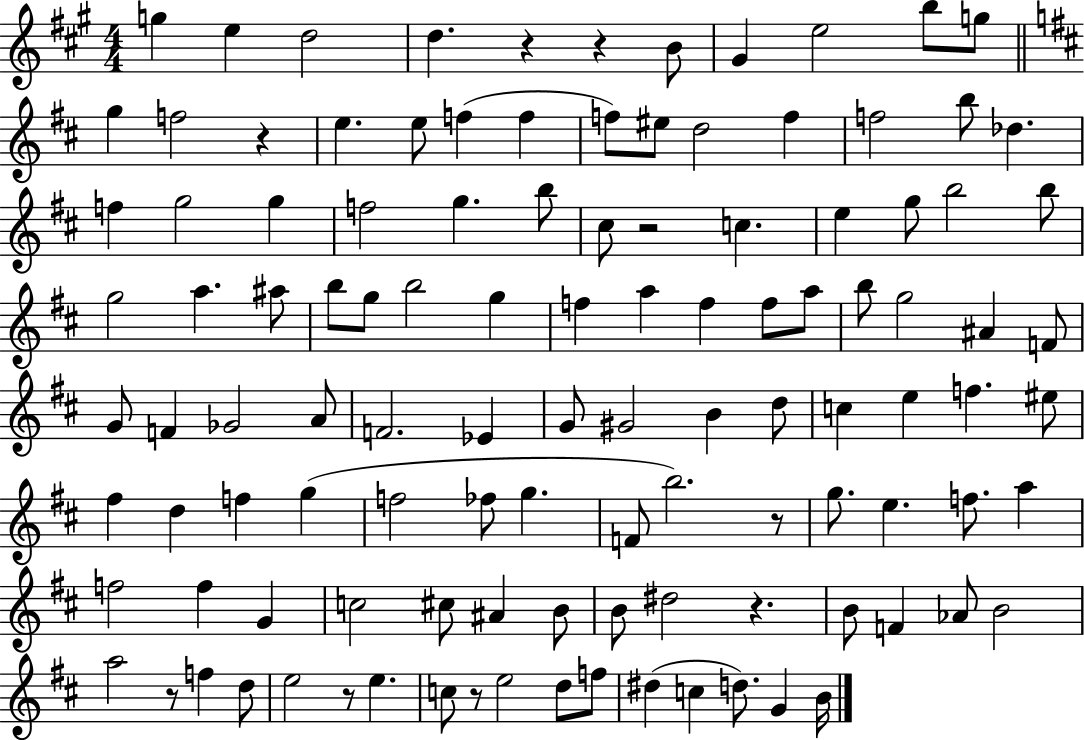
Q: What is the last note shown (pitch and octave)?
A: B4